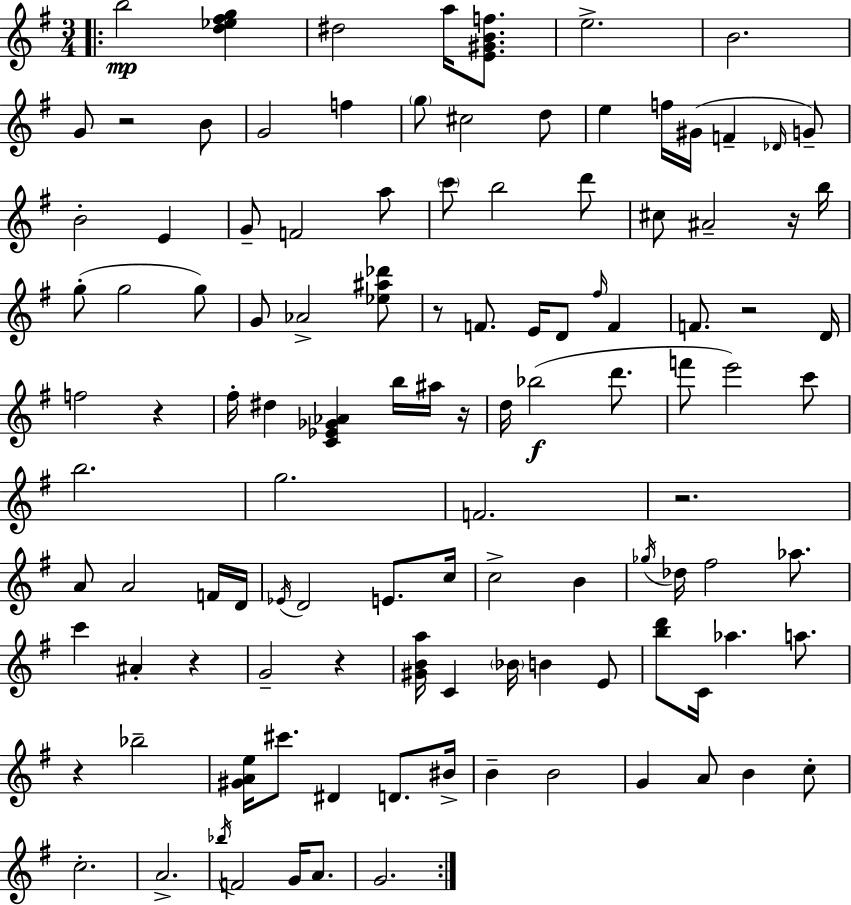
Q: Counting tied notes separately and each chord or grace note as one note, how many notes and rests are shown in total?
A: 114